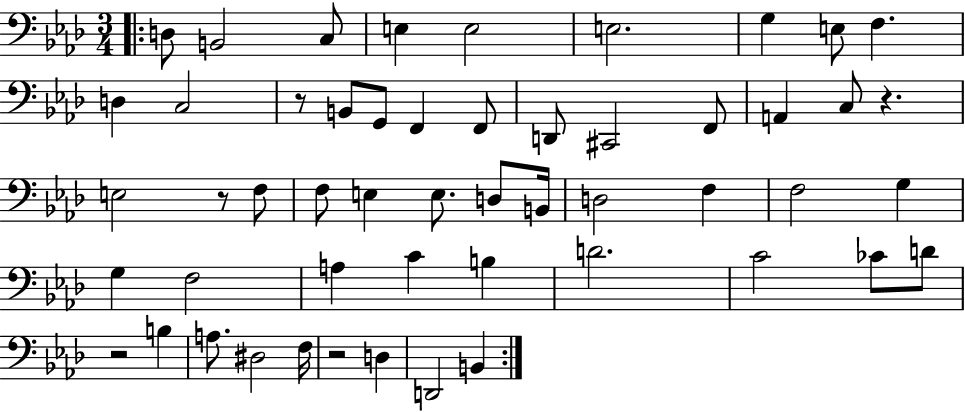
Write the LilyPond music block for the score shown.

{
  \clef bass
  \numericTimeSignature
  \time 3/4
  \key aes \major
  \repeat volta 2 { \bar ".|:" d8 b,2 c8 | e4 e2 | e2. | g4 e8 f4. | \break d4 c2 | r8 b,8 g,8 f,4 f,8 | d,8 cis,2 f,8 | a,4 c8 r4. | \break e2 r8 f8 | f8 e4 e8. d8 b,16 | d2 f4 | f2 g4 | \break g4 f2 | a4 c'4 b4 | d'2. | c'2 ces'8 d'8 | \break r2 b4 | a8. dis2 f16 | r2 d4 | d,2 b,4 | \break }
}